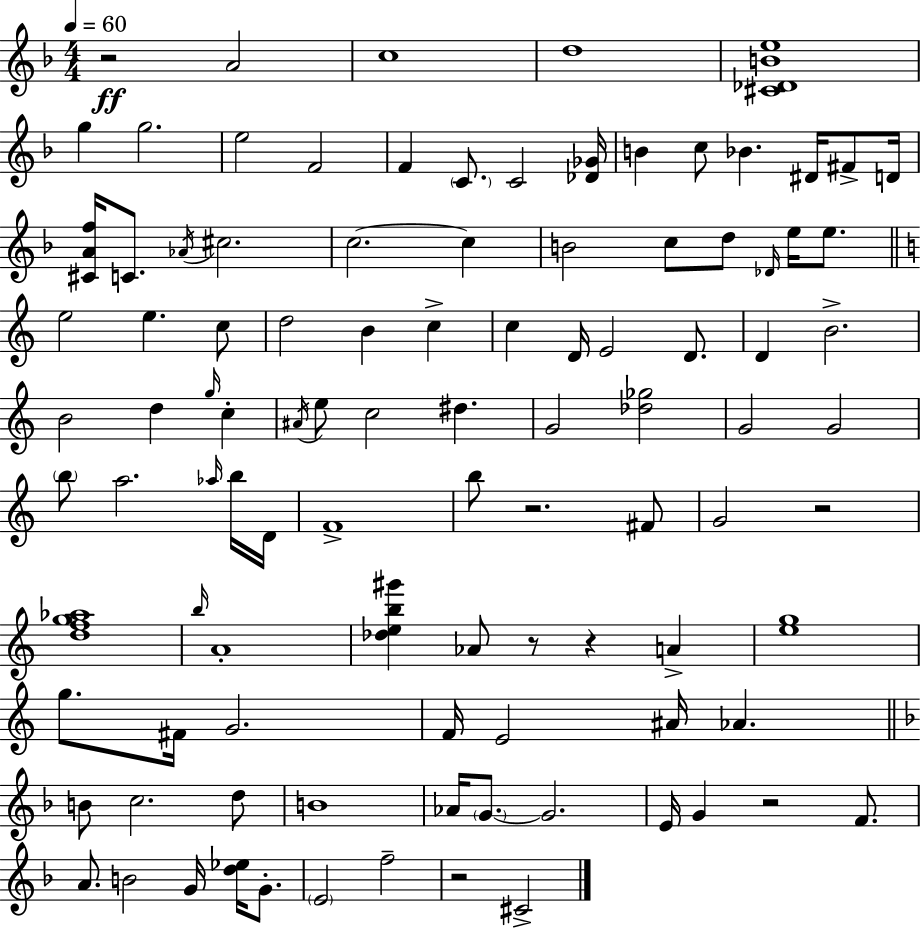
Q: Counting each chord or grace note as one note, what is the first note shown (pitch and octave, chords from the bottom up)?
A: A4